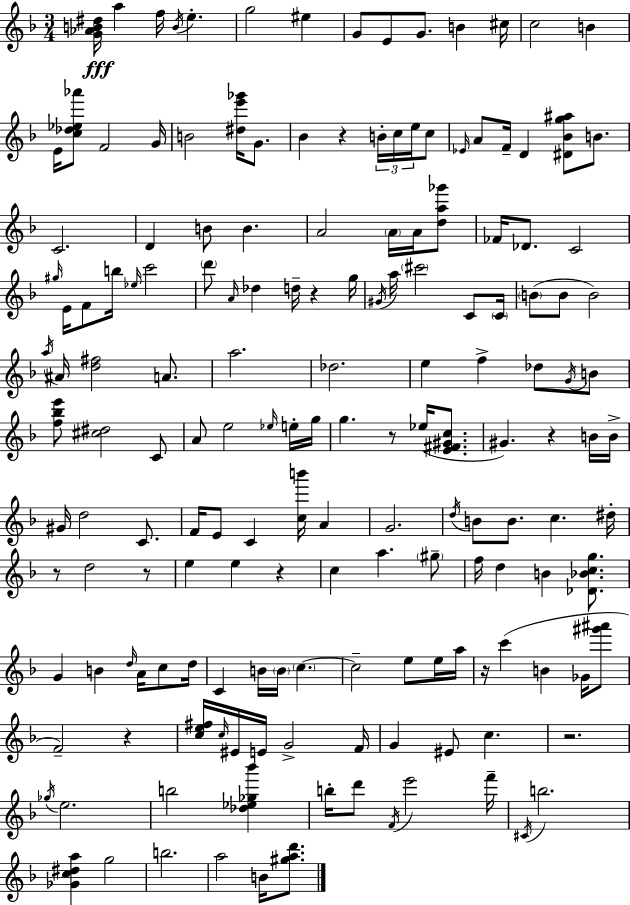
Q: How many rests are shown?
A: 10